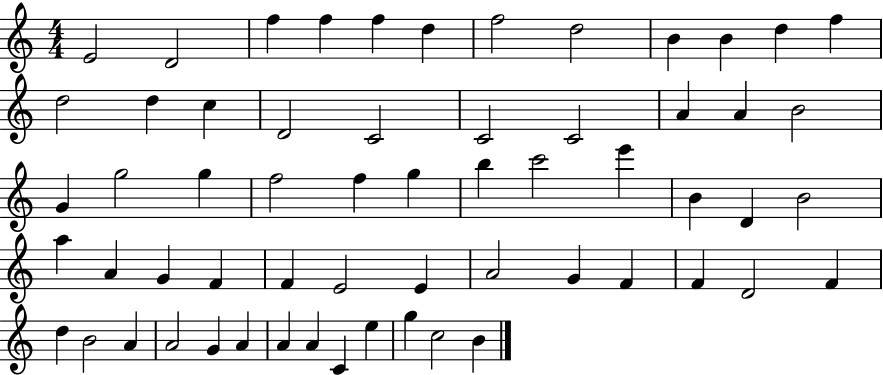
E4/h D4/h F5/q F5/q F5/q D5/q F5/h D5/h B4/q B4/q D5/q F5/q D5/h D5/q C5/q D4/h C4/h C4/h C4/h A4/q A4/q B4/h G4/q G5/h G5/q F5/h F5/q G5/q B5/q C6/h E6/q B4/q D4/q B4/h A5/q A4/q G4/q F4/q F4/q E4/h E4/q A4/h G4/q F4/q F4/q D4/h F4/q D5/q B4/h A4/q A4/h G4/q A4/q A4/q A4/q C4/q E5/q G5/q C5/h B4/q